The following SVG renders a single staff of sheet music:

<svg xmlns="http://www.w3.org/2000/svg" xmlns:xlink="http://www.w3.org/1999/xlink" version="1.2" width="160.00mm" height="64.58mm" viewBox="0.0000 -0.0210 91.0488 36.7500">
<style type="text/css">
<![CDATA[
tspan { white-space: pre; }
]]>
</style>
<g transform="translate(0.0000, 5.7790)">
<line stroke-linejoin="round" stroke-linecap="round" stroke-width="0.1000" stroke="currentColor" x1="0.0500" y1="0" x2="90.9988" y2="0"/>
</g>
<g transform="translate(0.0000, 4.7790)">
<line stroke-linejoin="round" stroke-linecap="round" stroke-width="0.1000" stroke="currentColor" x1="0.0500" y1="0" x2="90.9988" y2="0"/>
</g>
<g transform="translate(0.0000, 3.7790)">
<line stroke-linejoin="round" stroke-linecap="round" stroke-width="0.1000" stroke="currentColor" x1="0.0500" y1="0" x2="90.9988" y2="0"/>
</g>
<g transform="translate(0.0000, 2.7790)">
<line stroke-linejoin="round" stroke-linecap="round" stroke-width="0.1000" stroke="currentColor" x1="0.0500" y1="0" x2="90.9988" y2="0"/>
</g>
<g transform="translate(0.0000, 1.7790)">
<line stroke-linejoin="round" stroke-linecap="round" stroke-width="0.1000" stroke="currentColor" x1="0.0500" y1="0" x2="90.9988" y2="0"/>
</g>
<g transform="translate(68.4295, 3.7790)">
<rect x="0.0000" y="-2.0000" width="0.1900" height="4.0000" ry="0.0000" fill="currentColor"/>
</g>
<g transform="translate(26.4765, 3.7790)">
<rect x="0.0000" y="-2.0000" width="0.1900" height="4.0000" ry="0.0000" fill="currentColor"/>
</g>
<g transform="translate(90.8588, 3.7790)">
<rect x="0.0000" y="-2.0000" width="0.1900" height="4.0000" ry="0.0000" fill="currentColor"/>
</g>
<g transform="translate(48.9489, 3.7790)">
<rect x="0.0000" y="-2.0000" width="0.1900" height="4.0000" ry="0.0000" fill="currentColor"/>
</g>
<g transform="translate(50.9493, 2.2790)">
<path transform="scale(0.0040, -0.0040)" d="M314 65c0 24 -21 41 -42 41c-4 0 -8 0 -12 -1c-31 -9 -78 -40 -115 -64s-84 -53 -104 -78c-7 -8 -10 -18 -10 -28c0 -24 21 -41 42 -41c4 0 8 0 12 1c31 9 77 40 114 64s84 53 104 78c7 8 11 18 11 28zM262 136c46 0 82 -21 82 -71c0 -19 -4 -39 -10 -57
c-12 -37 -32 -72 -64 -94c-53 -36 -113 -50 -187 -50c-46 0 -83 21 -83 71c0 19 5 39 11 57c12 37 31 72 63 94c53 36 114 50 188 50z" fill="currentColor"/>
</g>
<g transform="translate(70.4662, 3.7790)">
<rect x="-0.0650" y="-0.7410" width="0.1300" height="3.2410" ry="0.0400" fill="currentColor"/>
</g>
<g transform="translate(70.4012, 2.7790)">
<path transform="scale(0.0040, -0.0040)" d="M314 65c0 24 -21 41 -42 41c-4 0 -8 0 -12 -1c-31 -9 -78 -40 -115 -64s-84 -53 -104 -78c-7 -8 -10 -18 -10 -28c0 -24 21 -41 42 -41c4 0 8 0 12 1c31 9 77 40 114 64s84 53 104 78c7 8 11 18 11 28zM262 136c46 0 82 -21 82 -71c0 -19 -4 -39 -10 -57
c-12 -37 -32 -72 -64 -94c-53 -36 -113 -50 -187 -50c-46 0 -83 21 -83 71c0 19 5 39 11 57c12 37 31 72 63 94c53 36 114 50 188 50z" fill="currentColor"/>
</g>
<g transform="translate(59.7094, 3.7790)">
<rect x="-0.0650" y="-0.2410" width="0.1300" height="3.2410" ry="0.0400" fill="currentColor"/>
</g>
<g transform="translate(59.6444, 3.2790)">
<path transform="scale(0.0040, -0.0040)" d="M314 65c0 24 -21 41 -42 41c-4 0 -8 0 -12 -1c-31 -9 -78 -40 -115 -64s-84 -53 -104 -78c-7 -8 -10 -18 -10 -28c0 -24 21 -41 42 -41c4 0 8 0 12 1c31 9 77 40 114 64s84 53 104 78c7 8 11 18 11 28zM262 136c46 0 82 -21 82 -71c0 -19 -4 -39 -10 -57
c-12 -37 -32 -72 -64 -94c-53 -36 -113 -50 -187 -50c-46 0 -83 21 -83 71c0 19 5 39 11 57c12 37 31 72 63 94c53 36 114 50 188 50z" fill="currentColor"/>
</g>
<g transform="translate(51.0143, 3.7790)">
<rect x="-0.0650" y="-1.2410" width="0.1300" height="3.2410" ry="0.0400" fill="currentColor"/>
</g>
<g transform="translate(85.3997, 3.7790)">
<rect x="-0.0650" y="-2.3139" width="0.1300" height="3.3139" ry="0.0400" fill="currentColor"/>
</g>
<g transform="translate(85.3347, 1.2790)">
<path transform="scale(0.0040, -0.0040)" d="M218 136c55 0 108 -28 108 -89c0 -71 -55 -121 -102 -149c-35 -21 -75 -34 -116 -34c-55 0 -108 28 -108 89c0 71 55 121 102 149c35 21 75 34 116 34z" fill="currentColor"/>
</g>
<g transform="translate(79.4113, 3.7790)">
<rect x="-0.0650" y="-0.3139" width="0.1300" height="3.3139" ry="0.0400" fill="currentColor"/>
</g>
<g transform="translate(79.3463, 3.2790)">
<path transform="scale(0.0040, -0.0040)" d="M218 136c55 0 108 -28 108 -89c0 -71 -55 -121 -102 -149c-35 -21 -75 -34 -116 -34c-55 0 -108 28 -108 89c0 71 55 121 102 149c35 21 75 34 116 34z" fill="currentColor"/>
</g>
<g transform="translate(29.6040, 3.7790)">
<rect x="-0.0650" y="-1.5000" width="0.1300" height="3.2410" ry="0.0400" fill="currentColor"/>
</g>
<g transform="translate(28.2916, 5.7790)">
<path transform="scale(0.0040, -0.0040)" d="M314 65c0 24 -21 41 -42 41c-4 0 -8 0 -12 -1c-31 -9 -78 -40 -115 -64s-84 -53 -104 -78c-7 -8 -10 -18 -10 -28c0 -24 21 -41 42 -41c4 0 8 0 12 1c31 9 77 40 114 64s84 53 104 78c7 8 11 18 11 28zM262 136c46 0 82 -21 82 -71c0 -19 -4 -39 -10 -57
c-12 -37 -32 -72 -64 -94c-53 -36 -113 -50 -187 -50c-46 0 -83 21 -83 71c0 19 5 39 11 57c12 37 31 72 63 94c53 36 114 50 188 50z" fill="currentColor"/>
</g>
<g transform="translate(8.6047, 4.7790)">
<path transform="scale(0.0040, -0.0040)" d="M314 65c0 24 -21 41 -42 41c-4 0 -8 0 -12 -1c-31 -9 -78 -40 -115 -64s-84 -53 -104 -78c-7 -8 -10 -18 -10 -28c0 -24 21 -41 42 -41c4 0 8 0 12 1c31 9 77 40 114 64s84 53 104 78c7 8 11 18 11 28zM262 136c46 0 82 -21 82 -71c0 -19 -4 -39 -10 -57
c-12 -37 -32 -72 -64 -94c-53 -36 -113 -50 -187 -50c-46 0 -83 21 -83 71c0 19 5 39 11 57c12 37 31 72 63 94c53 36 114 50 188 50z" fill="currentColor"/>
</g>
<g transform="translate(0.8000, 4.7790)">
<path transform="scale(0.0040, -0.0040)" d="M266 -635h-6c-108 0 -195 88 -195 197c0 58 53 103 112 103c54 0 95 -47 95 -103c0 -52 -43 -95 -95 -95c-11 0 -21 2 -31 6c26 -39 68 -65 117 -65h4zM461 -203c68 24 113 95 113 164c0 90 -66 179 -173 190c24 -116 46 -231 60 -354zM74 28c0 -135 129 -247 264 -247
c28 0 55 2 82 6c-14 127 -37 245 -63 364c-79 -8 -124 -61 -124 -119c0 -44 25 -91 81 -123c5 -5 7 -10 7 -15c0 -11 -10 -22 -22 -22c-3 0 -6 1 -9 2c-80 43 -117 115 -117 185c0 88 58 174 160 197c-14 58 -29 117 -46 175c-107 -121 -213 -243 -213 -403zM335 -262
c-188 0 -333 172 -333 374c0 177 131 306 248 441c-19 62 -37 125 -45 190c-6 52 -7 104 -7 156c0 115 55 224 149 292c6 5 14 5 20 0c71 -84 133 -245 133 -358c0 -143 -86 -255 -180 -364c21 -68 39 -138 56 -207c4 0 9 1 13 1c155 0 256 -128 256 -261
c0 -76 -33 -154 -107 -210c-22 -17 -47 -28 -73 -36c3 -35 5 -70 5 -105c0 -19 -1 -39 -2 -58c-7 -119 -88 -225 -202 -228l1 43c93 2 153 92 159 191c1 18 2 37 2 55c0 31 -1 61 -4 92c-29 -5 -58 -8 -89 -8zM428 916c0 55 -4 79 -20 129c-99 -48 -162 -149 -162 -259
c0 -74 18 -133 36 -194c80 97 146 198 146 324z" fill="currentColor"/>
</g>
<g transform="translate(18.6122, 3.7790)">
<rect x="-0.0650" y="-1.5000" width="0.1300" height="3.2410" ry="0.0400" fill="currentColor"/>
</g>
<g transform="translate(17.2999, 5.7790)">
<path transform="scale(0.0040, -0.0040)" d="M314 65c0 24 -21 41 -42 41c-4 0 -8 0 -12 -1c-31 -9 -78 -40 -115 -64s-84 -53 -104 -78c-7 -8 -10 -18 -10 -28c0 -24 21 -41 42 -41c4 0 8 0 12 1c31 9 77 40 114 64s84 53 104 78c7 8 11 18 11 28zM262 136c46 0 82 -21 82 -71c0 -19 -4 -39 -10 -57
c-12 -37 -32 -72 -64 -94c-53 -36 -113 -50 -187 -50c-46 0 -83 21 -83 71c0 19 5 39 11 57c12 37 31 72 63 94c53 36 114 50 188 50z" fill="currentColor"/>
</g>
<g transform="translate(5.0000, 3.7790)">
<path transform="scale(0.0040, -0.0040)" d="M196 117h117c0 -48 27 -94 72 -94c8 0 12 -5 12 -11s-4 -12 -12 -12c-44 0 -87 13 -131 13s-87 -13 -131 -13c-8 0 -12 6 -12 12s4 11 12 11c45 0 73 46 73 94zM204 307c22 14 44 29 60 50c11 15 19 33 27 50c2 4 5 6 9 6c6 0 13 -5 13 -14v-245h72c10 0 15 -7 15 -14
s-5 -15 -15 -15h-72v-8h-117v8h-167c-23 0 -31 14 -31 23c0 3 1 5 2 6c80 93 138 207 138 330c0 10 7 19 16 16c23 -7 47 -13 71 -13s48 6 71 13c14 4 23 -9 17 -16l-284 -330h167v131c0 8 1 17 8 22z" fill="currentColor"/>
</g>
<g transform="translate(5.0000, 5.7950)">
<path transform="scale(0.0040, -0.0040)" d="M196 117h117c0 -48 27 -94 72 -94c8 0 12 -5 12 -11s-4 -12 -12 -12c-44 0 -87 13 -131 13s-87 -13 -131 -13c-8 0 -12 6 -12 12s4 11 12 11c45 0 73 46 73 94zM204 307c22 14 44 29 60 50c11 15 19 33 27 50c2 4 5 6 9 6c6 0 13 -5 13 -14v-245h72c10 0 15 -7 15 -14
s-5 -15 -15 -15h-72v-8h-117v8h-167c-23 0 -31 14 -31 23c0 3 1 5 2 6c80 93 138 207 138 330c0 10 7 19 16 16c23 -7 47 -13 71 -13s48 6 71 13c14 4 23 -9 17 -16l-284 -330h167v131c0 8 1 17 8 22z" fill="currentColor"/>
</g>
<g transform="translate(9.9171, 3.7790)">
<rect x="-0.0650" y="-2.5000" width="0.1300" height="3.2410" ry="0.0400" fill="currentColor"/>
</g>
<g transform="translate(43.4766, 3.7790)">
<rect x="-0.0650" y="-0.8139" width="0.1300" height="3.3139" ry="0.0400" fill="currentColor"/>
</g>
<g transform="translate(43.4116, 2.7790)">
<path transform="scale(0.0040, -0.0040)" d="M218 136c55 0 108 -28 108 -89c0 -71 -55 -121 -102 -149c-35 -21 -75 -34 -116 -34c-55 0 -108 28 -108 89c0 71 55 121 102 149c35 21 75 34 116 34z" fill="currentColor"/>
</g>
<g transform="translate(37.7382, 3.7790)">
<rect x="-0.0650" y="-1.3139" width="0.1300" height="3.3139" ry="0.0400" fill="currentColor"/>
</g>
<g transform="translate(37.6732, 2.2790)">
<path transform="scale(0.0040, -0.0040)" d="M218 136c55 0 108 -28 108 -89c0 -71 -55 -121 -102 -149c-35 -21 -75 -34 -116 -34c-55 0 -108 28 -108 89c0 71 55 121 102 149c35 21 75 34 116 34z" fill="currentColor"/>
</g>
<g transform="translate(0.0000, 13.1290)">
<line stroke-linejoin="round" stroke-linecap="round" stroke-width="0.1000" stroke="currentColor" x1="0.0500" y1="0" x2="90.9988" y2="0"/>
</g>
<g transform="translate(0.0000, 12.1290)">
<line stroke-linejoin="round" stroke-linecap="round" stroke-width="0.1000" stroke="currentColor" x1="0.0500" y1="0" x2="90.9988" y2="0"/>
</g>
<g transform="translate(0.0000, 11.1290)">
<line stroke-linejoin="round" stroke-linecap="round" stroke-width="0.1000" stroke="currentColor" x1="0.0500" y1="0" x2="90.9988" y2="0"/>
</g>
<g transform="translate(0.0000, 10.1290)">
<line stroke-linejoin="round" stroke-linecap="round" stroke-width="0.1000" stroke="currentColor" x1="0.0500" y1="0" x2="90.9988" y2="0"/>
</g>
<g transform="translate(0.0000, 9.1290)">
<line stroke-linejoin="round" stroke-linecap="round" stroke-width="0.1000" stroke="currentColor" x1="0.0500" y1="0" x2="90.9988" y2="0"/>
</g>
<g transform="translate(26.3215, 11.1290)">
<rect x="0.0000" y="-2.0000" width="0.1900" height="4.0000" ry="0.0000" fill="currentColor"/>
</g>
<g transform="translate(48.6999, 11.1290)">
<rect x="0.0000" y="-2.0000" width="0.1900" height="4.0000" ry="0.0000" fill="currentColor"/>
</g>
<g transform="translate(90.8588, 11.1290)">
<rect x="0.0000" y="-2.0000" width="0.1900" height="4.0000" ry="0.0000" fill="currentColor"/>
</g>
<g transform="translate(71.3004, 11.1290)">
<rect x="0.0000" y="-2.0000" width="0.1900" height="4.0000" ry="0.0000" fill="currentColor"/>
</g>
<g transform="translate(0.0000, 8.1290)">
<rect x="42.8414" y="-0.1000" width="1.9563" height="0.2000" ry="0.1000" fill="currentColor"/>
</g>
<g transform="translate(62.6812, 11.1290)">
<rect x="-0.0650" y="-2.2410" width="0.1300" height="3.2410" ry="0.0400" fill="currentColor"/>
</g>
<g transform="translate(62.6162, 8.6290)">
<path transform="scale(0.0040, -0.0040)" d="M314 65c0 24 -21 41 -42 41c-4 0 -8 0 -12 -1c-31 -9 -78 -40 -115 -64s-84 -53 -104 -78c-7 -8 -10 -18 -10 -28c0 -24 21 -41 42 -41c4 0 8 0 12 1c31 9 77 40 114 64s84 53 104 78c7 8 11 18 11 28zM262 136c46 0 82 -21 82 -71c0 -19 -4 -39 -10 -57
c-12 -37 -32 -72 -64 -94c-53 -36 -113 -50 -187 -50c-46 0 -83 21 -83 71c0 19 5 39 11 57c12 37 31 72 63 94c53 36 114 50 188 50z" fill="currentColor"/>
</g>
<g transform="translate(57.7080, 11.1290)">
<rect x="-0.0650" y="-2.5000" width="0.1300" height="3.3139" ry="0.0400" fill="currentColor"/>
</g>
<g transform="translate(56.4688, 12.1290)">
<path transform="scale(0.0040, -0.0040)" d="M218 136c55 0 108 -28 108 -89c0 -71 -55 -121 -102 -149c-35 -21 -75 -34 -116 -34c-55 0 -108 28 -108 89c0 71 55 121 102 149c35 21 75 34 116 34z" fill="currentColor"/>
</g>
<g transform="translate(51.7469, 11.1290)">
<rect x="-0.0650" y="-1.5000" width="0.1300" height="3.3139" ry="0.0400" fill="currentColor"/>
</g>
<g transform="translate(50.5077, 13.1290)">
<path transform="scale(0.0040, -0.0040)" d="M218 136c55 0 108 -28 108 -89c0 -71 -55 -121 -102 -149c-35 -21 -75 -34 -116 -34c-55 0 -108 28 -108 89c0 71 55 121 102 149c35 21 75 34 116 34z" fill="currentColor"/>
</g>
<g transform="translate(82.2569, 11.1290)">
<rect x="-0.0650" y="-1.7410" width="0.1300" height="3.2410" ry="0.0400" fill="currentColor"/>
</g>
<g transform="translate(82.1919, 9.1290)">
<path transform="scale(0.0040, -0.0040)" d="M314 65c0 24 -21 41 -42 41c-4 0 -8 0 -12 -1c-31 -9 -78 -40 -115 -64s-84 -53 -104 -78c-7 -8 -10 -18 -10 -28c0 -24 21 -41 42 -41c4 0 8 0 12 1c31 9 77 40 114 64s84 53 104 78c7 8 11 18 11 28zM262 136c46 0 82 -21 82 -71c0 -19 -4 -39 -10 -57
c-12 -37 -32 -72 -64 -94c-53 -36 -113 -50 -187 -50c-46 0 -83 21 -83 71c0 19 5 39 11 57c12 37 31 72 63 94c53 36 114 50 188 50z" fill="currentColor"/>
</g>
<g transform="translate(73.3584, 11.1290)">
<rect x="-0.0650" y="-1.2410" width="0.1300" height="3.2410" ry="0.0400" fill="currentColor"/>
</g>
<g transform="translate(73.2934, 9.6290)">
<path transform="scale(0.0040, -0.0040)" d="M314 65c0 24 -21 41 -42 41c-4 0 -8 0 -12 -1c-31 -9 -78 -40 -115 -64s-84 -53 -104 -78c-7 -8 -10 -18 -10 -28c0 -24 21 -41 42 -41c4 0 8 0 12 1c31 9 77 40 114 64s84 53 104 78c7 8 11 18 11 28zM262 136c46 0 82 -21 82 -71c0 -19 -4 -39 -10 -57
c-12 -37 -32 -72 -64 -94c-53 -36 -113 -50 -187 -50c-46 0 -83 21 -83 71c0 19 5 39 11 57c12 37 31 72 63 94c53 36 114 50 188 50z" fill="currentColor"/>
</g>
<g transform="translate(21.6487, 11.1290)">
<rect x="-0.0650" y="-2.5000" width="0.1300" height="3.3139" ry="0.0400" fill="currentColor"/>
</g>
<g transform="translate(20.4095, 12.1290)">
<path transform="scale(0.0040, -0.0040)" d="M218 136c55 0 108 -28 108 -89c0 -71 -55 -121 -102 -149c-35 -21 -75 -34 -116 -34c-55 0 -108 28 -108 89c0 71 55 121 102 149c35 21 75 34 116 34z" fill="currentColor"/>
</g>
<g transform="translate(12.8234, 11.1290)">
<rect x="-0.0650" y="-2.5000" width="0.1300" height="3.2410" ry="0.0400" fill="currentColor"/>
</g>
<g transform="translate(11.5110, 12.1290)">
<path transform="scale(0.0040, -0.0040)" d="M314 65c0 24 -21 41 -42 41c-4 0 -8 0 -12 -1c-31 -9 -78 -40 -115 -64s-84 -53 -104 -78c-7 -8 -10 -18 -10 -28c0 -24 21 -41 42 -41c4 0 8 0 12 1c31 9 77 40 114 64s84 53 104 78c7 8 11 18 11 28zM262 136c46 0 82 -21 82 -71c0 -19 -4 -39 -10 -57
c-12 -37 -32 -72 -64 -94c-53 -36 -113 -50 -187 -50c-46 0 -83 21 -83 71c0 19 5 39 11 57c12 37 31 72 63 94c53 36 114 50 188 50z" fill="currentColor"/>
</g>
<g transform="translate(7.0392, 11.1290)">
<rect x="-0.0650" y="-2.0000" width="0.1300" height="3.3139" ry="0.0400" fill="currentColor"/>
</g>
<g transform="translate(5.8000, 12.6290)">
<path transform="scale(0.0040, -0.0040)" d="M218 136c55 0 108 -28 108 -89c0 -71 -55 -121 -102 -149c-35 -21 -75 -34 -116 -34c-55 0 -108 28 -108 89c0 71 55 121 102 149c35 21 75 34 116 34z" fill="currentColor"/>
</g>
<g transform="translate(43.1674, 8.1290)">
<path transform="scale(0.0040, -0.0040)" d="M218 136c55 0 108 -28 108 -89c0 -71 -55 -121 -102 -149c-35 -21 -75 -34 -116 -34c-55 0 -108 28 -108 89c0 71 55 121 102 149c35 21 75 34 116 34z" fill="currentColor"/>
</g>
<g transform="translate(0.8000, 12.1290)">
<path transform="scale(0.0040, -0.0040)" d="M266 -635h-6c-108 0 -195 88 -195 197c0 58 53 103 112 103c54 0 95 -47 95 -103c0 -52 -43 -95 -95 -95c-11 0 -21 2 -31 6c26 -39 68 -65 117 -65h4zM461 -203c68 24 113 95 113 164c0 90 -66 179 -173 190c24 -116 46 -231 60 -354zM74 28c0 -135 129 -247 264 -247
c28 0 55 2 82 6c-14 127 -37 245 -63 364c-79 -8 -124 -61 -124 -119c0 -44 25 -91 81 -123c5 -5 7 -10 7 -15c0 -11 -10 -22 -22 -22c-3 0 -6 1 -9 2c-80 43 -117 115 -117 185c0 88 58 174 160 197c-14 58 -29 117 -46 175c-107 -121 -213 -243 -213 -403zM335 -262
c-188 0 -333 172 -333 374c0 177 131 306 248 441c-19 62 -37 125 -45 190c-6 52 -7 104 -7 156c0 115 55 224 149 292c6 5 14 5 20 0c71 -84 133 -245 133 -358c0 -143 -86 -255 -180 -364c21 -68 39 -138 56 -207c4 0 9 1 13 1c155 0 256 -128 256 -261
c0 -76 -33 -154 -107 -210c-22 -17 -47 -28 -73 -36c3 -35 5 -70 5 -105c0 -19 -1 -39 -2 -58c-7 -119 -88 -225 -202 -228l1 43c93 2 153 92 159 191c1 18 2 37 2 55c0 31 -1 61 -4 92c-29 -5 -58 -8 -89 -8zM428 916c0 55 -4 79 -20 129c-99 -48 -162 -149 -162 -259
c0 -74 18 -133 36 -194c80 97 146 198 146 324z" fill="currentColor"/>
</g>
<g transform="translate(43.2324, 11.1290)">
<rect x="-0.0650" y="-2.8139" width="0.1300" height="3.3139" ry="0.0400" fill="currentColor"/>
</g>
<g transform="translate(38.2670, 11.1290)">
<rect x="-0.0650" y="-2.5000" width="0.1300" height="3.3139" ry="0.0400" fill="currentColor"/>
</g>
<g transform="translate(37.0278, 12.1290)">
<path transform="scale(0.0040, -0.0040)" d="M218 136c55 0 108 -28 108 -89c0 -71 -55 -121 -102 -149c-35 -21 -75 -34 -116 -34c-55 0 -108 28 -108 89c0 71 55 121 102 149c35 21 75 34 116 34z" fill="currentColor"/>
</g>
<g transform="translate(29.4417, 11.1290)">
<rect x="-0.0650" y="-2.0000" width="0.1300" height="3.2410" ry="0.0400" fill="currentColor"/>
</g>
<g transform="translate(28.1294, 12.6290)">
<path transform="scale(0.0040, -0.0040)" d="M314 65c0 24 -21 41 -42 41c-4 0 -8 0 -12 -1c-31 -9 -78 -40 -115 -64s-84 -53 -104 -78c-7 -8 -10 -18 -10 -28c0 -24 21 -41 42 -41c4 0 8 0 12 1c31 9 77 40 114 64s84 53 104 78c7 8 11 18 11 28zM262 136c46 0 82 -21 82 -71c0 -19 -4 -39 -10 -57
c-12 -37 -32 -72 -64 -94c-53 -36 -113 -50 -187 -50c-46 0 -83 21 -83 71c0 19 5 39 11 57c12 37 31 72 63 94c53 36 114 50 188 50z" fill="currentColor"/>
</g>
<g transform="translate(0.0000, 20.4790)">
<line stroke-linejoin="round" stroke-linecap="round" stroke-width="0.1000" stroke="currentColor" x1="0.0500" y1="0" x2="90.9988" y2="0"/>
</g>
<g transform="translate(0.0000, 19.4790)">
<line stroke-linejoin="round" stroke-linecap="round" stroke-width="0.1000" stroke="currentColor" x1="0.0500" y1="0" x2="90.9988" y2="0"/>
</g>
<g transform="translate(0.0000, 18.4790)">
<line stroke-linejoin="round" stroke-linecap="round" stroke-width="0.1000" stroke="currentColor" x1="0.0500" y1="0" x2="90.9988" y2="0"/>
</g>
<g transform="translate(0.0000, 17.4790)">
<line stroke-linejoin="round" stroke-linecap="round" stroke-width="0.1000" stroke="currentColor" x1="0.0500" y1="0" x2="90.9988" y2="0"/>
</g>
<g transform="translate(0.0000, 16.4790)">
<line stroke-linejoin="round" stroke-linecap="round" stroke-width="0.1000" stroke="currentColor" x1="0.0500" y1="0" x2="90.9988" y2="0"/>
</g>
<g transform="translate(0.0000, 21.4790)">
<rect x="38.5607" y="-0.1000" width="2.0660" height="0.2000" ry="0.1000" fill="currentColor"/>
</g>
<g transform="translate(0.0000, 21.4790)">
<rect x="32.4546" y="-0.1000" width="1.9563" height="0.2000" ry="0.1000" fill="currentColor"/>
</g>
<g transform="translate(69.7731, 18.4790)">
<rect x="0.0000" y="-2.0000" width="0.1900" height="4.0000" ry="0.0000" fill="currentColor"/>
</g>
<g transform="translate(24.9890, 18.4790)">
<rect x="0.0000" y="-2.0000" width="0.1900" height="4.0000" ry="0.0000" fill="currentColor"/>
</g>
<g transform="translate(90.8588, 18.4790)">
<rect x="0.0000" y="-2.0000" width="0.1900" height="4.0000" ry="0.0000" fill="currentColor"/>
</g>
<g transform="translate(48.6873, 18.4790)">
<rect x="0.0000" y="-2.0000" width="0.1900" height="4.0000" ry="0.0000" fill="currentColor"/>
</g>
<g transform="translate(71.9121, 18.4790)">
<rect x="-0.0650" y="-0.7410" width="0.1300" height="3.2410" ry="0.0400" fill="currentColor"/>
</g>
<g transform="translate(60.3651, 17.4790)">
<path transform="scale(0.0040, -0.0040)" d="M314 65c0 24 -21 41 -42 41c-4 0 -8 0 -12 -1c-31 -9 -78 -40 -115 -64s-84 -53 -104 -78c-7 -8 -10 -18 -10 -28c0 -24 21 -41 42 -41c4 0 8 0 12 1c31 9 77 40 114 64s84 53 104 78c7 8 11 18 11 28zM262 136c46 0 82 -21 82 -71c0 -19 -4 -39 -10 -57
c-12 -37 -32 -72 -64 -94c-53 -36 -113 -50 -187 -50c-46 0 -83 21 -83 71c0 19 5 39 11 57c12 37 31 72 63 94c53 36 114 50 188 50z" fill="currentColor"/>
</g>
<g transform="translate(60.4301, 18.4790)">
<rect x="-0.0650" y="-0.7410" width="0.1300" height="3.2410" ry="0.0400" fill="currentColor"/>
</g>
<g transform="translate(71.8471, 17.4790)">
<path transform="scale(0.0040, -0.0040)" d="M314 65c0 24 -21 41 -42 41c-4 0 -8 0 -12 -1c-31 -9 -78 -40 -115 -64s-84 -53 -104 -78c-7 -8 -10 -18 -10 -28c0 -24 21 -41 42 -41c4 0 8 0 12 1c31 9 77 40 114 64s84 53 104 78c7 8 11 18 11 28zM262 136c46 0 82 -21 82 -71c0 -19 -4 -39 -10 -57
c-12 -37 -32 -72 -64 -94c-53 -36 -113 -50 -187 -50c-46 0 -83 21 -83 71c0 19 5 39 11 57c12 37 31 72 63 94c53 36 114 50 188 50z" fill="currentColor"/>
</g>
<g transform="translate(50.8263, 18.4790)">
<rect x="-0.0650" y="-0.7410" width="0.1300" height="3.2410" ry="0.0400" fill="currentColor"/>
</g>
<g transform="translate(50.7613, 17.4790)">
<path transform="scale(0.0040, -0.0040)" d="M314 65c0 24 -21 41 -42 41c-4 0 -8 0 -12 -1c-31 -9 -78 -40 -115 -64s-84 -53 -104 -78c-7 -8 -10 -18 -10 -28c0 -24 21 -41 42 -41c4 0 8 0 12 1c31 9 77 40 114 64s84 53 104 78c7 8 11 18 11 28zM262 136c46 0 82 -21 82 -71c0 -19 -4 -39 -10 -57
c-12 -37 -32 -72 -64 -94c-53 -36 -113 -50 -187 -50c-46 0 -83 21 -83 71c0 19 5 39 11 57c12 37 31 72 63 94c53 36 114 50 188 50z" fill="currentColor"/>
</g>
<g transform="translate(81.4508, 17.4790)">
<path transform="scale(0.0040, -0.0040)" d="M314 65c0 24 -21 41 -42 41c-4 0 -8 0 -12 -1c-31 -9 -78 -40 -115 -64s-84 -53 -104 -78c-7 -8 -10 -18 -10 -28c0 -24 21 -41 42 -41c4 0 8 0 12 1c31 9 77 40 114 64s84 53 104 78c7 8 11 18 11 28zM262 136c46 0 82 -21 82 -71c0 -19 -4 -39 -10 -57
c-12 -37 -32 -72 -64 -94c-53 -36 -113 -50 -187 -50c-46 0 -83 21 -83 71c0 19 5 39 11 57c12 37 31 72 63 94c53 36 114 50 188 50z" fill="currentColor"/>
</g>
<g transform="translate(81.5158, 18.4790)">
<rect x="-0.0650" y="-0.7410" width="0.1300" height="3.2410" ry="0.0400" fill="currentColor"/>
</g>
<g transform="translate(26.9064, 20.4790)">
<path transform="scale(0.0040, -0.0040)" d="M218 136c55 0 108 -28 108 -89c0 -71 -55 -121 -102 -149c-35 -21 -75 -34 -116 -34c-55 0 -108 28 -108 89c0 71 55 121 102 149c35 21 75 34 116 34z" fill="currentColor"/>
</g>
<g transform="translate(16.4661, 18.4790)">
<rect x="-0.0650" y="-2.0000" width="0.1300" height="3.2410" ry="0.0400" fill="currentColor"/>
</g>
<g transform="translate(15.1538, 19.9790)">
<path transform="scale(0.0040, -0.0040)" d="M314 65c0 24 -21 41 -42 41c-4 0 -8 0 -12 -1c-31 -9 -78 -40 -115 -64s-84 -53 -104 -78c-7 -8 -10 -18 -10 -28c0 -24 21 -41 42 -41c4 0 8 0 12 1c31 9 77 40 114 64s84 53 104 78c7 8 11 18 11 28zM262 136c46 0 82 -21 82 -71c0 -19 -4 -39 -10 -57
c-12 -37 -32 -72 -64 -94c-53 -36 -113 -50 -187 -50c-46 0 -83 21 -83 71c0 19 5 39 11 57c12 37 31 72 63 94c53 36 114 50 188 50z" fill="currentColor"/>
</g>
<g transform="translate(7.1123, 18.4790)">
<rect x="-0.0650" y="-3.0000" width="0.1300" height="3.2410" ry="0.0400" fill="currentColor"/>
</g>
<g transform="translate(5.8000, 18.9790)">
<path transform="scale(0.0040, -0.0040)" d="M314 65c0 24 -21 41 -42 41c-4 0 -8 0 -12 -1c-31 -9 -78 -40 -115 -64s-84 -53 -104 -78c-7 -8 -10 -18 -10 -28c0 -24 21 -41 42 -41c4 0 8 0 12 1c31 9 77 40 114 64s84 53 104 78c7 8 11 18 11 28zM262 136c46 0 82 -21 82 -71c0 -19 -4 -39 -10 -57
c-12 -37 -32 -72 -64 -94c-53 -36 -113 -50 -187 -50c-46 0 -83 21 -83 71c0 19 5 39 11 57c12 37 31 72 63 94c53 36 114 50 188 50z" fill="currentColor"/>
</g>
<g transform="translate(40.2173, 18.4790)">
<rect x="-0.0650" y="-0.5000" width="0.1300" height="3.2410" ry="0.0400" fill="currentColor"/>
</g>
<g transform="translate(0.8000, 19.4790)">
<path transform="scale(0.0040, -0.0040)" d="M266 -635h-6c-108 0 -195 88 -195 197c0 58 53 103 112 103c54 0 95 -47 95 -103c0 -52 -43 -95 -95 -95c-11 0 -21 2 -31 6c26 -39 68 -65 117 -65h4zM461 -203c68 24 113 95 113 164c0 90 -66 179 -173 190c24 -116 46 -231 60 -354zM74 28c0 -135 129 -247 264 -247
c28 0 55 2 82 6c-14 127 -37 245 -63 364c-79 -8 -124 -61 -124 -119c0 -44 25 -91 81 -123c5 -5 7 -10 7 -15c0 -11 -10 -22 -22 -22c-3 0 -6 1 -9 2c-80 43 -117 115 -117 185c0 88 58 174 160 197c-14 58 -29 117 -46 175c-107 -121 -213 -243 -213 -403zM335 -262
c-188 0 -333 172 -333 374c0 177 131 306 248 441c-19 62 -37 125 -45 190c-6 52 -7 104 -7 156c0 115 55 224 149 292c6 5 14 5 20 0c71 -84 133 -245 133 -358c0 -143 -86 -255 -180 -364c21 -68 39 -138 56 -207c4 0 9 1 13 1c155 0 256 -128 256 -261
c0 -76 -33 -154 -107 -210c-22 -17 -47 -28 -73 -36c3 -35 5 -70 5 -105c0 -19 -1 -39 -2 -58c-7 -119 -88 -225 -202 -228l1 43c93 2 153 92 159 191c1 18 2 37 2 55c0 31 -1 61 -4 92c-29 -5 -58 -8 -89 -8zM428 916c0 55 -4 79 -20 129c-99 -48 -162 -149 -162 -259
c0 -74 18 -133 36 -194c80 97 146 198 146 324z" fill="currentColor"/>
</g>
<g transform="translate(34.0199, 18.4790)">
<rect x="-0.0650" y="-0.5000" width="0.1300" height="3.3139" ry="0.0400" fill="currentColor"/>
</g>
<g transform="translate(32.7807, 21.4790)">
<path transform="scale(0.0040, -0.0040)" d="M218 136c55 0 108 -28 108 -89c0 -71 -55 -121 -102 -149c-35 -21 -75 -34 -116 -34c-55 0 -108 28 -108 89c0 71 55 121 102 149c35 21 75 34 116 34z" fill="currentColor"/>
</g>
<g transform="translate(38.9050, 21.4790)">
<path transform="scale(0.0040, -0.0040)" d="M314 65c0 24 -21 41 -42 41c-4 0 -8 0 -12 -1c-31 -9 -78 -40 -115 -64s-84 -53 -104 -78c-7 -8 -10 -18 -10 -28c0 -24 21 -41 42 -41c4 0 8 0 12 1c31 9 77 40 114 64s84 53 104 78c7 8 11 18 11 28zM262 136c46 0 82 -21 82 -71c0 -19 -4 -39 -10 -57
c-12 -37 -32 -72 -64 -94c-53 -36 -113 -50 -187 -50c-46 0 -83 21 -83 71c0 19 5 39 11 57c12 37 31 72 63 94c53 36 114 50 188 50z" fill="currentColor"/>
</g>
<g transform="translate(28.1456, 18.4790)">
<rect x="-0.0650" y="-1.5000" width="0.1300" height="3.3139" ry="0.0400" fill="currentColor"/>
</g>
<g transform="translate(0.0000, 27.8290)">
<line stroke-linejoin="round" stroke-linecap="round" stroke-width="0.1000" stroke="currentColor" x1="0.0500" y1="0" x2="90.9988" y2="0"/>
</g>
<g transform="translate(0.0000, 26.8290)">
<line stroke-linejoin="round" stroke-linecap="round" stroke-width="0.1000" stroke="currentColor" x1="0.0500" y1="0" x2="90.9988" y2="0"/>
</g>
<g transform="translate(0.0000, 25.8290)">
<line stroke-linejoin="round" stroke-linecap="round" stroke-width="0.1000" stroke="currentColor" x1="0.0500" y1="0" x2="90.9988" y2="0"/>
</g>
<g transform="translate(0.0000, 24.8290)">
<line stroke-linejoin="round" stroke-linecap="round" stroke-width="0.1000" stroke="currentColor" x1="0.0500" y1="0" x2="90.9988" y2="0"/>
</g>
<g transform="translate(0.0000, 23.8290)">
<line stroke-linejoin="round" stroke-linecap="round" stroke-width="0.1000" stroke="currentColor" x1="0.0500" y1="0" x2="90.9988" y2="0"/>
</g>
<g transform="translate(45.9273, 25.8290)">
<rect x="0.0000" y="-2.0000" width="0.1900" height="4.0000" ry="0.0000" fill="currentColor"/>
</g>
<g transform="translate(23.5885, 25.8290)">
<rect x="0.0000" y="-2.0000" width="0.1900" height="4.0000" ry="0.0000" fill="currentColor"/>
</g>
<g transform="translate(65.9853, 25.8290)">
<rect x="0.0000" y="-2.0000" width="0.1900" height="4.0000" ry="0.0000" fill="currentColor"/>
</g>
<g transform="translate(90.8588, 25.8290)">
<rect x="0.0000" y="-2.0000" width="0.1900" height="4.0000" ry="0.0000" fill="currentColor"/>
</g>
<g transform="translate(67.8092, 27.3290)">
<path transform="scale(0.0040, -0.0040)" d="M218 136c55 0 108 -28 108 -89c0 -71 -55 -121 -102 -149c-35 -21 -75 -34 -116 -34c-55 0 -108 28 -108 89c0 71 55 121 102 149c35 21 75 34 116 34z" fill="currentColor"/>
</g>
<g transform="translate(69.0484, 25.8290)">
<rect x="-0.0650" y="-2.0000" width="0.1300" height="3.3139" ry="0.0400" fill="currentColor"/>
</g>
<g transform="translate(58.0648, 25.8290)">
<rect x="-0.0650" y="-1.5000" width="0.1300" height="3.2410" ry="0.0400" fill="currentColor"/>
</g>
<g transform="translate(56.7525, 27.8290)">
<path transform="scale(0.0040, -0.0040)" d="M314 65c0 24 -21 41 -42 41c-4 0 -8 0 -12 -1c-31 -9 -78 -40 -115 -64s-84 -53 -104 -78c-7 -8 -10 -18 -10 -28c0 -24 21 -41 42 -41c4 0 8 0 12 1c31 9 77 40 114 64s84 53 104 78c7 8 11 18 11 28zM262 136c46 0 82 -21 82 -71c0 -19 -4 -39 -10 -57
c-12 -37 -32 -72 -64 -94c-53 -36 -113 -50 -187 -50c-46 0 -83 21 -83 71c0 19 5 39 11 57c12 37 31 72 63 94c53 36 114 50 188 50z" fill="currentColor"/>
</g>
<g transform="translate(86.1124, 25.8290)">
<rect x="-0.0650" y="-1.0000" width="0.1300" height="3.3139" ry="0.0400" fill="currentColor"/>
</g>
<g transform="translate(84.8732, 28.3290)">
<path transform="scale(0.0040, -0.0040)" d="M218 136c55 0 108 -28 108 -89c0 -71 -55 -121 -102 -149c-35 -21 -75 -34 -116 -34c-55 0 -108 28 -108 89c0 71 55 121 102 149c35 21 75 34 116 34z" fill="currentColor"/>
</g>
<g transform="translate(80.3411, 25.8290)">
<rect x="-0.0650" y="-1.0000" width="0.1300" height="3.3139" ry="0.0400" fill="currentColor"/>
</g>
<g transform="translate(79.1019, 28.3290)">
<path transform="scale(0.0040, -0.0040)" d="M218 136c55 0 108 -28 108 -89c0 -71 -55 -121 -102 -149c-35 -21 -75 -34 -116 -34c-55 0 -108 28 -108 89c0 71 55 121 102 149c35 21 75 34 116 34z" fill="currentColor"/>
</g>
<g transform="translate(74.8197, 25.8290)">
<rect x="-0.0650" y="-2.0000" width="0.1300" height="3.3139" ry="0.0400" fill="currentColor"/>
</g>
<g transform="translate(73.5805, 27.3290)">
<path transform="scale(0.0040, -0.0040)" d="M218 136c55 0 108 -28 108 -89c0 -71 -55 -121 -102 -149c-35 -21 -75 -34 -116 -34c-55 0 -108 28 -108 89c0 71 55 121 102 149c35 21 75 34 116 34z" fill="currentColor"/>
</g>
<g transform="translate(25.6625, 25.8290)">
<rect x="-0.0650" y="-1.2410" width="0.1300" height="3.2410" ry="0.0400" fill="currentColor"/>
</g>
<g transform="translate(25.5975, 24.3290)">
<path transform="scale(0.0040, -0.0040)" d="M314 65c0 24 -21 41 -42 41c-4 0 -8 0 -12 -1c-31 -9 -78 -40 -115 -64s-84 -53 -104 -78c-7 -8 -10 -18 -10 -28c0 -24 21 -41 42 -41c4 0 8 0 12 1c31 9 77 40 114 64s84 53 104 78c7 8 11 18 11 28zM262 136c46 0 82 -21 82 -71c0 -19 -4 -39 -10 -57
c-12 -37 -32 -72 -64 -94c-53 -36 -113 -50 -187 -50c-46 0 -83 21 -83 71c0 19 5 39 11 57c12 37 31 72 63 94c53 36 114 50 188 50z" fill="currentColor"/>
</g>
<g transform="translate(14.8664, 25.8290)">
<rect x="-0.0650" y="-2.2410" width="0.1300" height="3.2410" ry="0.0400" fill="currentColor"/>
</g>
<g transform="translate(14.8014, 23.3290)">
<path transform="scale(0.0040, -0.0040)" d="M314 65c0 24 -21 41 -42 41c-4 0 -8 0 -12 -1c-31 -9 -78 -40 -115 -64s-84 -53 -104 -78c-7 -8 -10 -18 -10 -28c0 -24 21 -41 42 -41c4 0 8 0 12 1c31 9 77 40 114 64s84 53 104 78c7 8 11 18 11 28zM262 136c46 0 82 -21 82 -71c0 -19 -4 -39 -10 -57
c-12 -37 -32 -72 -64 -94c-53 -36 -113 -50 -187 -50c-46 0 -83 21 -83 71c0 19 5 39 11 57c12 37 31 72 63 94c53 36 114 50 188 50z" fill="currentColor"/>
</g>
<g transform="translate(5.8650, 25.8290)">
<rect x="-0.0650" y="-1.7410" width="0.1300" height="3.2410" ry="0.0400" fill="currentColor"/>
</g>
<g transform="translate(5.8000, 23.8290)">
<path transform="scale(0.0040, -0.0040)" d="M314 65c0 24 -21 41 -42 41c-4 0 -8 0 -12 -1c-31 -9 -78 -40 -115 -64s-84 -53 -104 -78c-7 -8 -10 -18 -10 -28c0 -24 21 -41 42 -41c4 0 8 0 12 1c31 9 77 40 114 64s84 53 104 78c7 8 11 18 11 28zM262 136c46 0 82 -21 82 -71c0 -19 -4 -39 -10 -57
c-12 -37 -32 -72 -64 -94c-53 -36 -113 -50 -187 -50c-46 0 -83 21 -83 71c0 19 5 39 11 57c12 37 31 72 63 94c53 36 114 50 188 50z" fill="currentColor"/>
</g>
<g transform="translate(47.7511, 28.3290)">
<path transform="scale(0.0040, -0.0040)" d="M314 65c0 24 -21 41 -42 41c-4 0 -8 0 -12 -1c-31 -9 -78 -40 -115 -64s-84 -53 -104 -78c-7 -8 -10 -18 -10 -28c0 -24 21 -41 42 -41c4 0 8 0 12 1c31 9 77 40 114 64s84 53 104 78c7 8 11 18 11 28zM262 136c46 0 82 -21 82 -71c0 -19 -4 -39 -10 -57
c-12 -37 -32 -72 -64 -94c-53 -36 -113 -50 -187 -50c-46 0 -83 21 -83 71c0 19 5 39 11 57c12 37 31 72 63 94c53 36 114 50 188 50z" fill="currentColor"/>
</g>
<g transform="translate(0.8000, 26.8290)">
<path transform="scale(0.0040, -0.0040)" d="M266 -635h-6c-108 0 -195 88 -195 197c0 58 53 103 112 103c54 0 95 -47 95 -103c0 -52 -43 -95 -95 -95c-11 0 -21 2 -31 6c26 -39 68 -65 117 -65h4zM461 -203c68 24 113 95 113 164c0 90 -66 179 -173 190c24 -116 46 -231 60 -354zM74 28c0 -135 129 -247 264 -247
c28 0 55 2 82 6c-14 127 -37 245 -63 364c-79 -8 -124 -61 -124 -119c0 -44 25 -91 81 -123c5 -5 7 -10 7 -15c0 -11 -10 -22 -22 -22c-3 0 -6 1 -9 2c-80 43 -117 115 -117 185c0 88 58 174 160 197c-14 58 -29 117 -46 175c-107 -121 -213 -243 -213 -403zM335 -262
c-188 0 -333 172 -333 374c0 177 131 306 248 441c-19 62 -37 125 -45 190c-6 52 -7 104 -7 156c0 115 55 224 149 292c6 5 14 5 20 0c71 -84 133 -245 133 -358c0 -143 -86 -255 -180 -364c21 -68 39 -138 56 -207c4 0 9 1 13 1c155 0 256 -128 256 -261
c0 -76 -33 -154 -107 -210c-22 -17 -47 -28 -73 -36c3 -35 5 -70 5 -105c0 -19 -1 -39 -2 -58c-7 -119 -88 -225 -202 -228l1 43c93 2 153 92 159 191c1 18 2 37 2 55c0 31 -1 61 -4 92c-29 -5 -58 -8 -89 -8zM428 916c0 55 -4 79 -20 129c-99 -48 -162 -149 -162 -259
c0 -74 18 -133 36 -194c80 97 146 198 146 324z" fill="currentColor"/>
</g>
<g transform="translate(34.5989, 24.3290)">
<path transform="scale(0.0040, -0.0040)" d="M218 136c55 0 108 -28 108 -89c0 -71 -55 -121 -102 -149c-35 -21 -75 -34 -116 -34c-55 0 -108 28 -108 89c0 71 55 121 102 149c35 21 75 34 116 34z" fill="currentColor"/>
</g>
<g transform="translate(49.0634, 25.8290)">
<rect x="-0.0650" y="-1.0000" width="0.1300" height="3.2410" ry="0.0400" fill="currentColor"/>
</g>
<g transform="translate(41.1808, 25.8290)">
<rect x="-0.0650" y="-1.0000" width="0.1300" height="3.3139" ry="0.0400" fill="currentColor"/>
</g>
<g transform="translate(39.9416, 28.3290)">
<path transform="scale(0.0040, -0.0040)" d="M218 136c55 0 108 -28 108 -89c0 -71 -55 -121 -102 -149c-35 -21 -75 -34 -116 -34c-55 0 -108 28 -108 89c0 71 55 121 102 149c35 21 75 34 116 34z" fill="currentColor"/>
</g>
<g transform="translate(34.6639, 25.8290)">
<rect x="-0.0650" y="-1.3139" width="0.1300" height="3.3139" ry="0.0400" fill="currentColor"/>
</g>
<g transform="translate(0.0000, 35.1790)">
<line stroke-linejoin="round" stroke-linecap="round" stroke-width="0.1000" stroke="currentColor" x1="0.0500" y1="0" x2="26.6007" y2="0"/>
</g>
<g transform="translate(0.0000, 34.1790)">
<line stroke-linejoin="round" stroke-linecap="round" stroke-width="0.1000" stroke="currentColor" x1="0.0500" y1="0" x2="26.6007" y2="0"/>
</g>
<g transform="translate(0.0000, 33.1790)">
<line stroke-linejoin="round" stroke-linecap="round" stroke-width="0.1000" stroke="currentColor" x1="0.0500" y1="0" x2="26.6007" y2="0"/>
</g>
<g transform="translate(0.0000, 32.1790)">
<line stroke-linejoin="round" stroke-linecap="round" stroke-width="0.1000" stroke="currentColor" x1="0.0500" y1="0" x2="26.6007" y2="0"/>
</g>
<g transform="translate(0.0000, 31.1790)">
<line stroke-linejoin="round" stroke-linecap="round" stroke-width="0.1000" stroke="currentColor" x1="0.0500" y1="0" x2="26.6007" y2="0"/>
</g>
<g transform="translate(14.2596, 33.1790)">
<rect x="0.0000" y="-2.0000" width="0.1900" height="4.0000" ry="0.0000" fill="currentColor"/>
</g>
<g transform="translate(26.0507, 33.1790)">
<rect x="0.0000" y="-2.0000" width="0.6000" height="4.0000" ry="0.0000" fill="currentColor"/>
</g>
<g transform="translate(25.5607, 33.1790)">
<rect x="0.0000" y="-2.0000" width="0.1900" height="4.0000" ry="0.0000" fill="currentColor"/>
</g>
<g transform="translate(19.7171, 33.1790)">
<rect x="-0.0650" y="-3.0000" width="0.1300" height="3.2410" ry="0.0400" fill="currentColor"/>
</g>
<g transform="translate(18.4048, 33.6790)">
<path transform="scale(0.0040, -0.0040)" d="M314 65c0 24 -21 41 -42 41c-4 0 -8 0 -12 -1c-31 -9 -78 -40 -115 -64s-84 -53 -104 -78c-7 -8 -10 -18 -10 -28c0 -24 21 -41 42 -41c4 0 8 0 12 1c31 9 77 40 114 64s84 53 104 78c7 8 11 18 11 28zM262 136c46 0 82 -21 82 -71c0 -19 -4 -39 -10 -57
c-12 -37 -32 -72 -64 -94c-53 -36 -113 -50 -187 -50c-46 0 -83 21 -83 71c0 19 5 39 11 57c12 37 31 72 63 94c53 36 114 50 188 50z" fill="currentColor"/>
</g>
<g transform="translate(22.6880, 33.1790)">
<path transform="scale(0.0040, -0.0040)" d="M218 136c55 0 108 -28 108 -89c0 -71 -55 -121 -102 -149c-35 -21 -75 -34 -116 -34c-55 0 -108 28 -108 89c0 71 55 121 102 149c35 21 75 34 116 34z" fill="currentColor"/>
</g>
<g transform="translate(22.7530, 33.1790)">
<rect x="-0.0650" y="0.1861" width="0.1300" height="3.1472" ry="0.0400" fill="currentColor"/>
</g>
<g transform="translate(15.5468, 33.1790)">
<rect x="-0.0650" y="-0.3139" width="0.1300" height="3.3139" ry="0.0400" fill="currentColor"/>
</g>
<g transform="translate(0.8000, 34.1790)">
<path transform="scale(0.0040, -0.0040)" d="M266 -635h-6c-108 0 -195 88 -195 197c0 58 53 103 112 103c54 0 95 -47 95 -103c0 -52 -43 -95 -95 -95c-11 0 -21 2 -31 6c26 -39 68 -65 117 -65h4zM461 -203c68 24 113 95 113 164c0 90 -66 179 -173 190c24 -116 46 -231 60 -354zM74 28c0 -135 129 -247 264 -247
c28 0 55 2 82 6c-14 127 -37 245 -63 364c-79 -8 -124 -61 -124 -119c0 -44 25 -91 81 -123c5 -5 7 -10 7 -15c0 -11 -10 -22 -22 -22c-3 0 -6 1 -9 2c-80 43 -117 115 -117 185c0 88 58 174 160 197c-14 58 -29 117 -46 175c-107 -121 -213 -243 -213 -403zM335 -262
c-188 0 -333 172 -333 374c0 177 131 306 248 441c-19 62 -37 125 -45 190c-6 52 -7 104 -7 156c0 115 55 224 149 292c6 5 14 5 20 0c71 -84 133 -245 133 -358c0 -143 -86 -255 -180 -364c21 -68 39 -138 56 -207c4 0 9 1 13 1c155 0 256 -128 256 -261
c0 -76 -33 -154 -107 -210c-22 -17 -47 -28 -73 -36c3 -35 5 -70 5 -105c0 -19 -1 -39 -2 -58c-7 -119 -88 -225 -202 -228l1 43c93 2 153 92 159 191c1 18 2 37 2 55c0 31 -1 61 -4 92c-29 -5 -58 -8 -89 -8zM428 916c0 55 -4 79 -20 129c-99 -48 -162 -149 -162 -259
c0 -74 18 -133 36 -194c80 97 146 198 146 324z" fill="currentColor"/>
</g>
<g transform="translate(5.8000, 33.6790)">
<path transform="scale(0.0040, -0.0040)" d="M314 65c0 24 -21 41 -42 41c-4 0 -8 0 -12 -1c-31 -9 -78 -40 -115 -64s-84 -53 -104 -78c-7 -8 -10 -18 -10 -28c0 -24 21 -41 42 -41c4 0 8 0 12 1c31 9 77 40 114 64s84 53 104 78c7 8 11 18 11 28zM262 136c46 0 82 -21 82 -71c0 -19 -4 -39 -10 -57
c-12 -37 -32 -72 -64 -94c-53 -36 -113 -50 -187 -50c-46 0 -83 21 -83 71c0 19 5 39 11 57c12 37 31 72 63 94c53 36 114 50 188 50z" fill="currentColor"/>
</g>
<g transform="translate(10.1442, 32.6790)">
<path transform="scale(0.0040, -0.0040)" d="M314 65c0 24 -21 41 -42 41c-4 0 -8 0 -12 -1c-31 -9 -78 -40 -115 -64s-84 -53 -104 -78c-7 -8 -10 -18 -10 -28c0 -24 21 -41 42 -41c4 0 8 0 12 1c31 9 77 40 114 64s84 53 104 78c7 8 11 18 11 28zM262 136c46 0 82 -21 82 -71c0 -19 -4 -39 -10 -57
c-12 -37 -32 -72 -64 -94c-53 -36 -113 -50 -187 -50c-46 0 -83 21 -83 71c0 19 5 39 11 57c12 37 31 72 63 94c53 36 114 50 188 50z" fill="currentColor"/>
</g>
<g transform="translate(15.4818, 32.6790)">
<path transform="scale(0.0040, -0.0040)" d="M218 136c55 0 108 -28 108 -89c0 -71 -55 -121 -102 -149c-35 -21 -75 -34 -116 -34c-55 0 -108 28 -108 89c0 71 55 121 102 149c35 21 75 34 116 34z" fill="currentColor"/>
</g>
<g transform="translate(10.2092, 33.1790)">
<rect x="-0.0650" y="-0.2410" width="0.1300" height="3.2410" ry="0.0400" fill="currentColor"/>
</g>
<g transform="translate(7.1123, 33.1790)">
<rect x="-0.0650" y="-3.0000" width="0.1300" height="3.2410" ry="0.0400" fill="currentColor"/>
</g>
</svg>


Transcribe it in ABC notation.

X:1
T:
M:4/4
L:1/8
K:C
G4 E4 | E4 e2 d2 | e4 c4 | d4 c2 g2 |
F2 G4 G2 | F4 G2 a2 | E2 G2 g4 | e4 f4 |
A4 F4 | E2 C2 C4 | d4 d4 | d4 d4 |
f4 g4 | e4 e2 D2 | D4 E4 | F2 F2 D2 D2 |
A4 c4 | c2 A4 B2 |]